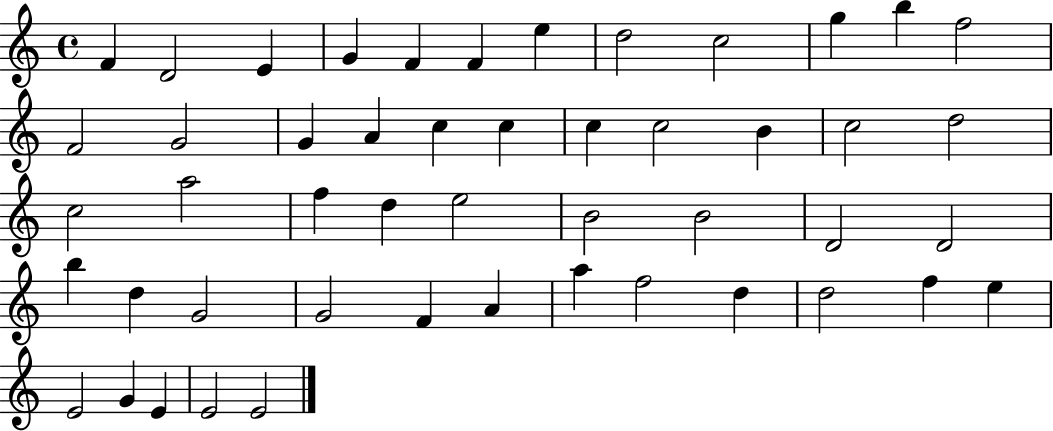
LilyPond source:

{
  \clef treble
  \time 4/4
  \defaultTimeSignature
  \key c \major
  f'4 d'2 e'4 | g'4 f'4 f'4 e''4 | d''2 c''2 | g''4 b''4 f''2 | \break f'2 g'2 | g'4 a'4 c''4 c''4 | c''4 c''2 b'4 | c''2 d''2 | \break c''2 a''2 | f''4 d''4 e''2 | b'2 b'2 | d'2 d'2 | \break b''4 d''4 g'2 | g'2 f'4 a'4 | a''4 f''2 d''4 | d''2 f''4 e''4 | \break e'2 g'4 e'4 | e'2 e'2 | \bar "|."
}